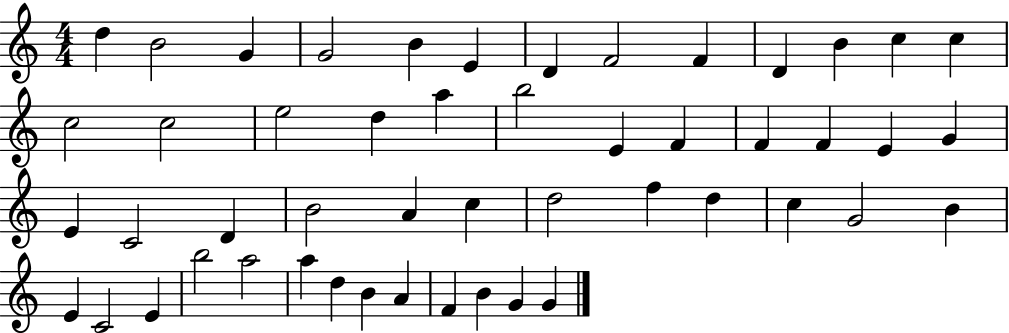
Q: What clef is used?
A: treble